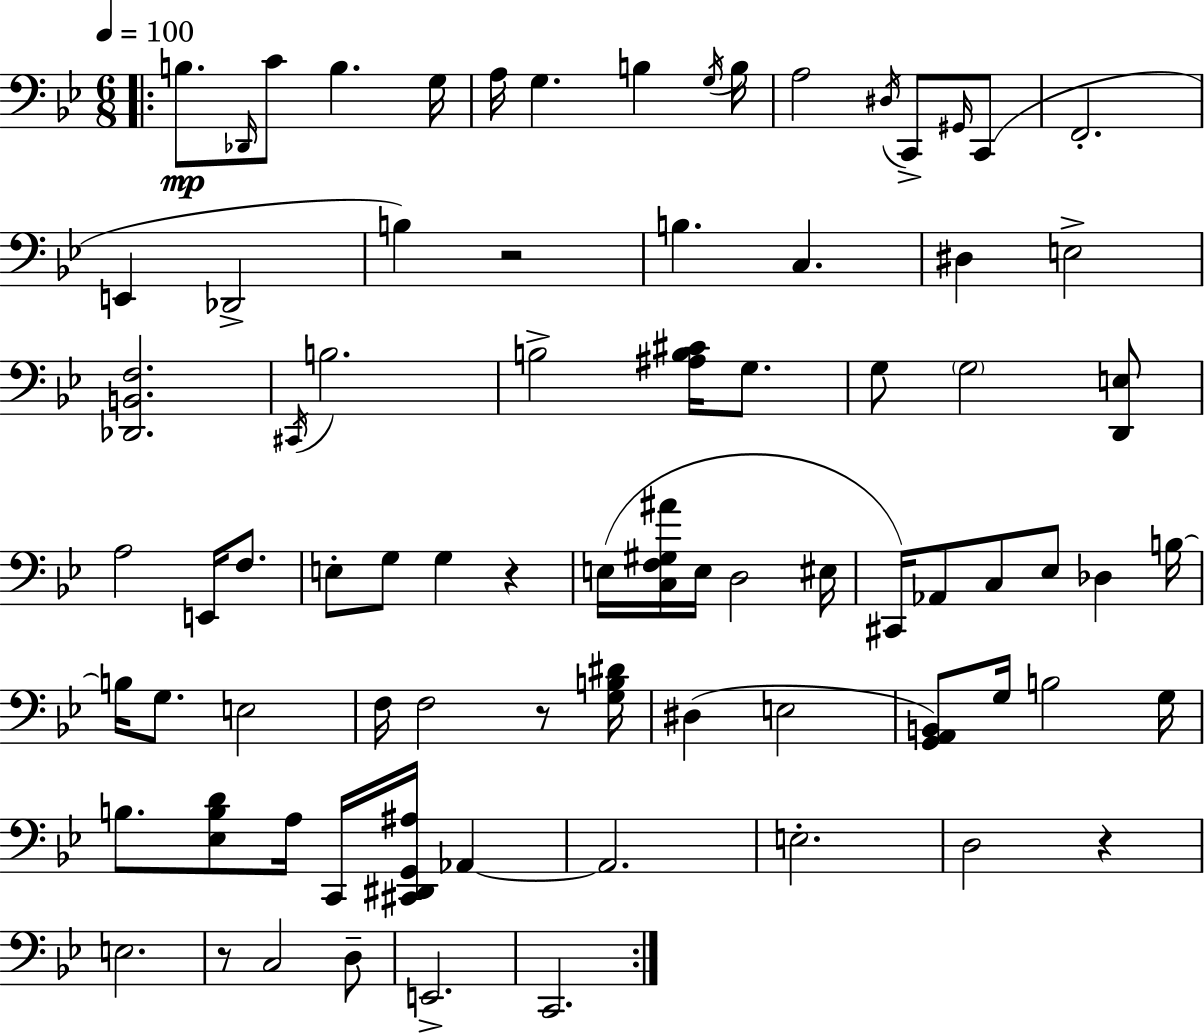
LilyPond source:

{
  \clef bass
  \numericTimeSignature
  \time 6/8
  \key bes \major
  \tempo 4 = 100
  \repeat volta 2 { \bar ".|:" b8.\mp \grace { des,16 } c'8 b4. g16 | a16 g4. b4 \acciaccatura { g16 } b16 | a2 \acciaccatura { dis16 } c,8-> \grace { gis,16 }( c,8 | f,2.-. | \break e,4 des,2-> | b4) r2 | b4. c4. | dis4 e2-> | \break <des, b, f>2. | \acciaccatura { cis,16 } b2. | b2-> <ais b cis'>16 g8. | g8 \parenthesize g2 <d, e>8 | \break a2 e,16 f8. | e8-. g8 g4 r4 | e16( <c f gis ais'>16 e16 d2 eis16 | cis,16) aes,8 c8 ees8 des4 b16~ | \break b16 g8. e2 | f16 f2 r8 <g b dis'>16 | dis4( e2 | <g, a, b,>8) g16 b2 g16 | \break b8. <ees b d'>8 a16 c,16 <cis, dis, g, ais>16 aes,4~ | aes,2. | e2.-. | d2 r4 | \break e2. | r8 c2 d8-- | e,2.-> | c,2. | \break }
}